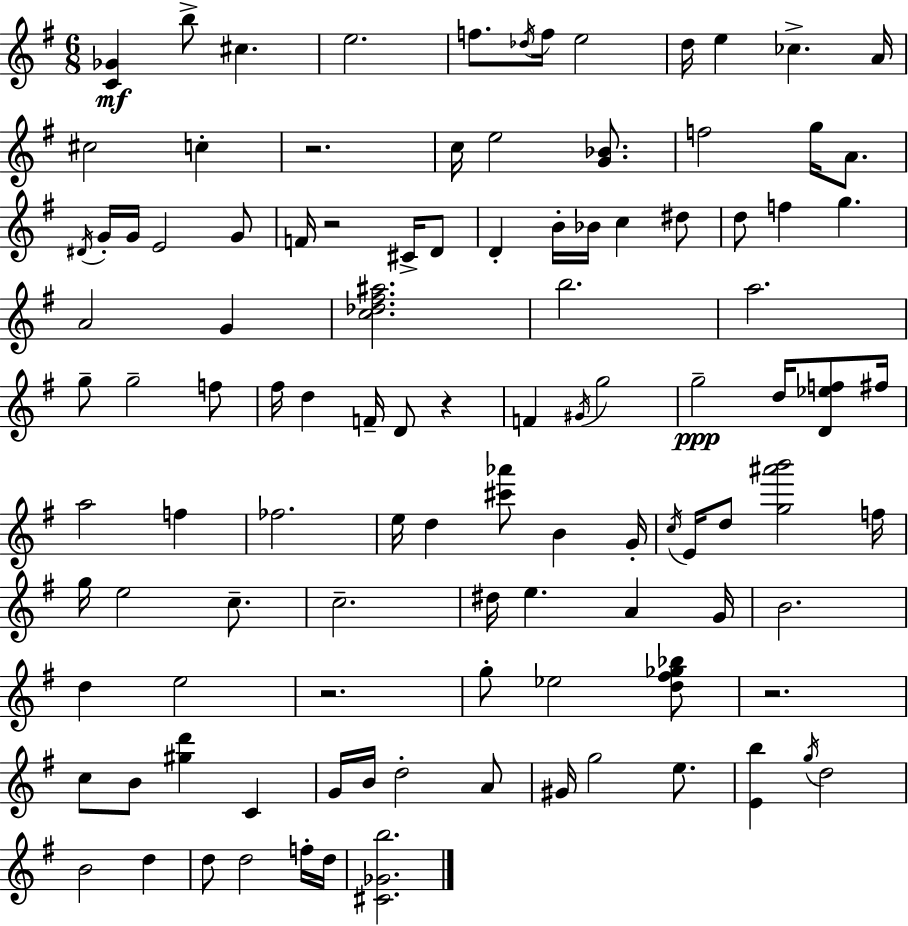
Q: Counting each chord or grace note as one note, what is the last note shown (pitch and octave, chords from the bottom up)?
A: [C#4,Gb4,B5]